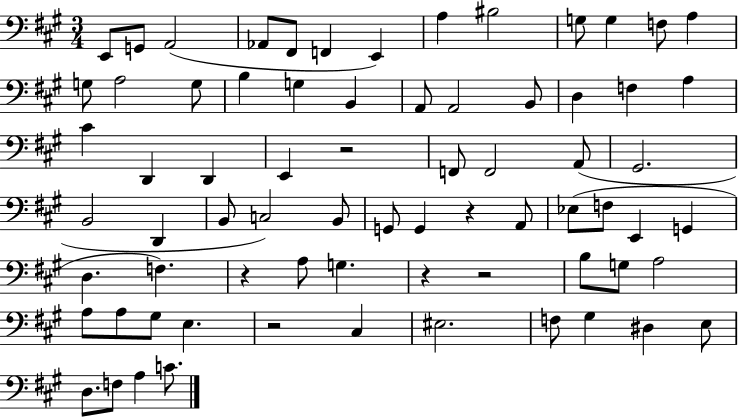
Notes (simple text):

E2/e G2/e A2/h Ab2/e F#2/e F2/q E2/q A3/q B#3/h G3/e G3/q F3/e A3/q G3/e A3/h G3/e B3/q G3/q B2/q A2/e A2/h B2/e D3/q F3/q A3/q C#4/q D2/q D2/q E2/q R/h F2/e F2/h A2/e G#2/h. B2/h D2/q B2/e C3/h B2/e G2/e G2/q R/q A2/e Eb3/e F3/e E2/q G2/q D3/q. F3/q. R/q A3/e G3/q. R/q R/h B3/e G3/e A3/h A3/e A3/e G#3/e E3/q. R/h C#3/q E#3/h. F3/e G#3/q D#3/q E3/e D3/e. F3/e A3/q C4/e.